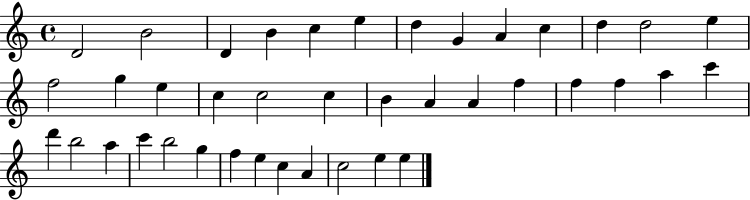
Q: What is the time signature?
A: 4/4